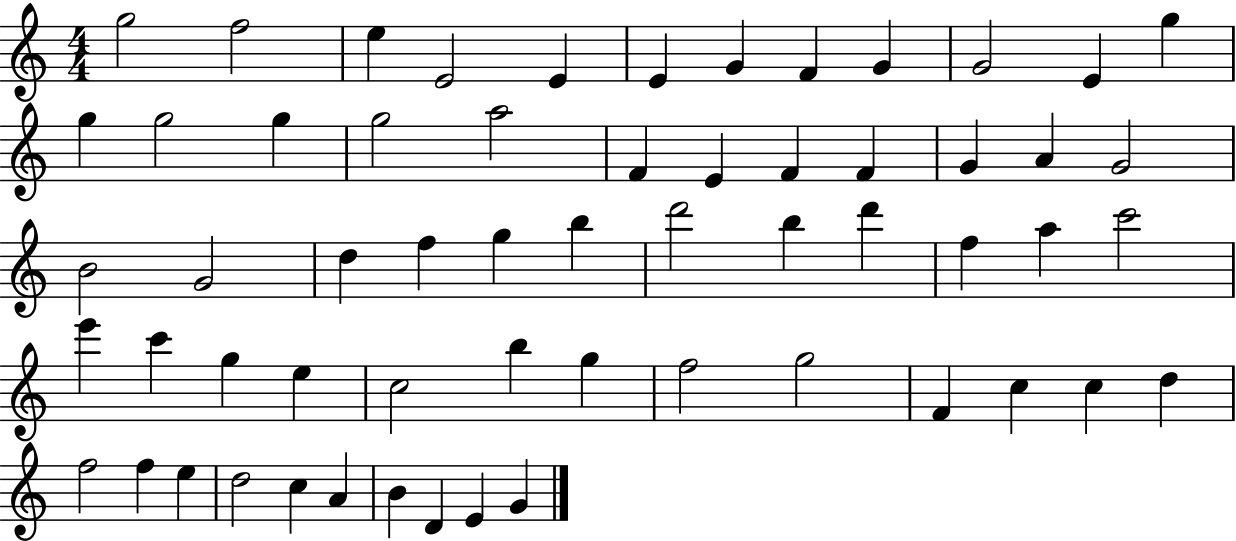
{
  \clef treble
  \numericTimeSignature
  \time 4/4
  \key c \major
  g''2 f''2 | e''4 e'2 e'4 | e'4 g'4 f'4 g'4 | g'2 e'4 g''4 | \break g''4 g''2 g''4 | g''2 a''2 | f'4 e'4 f'4 f'4 | g'4 a'4 g'2 | \break b'2 g'2 | d''4 f''4 g''4 b''4 | d'''2 b''4 d'''4 | f''4 a''4 c'''2 | \break e'''4 c'''4 g''4 e''4 | c''2 b''4 g''4 | f''2 g''2 | f'4 c''4 c''4 d''4 | \break f''2 f''4 e''4 | d''2 c''4 a'4 | b'4 d'4 e'4 g'4 | \bar "|."
}